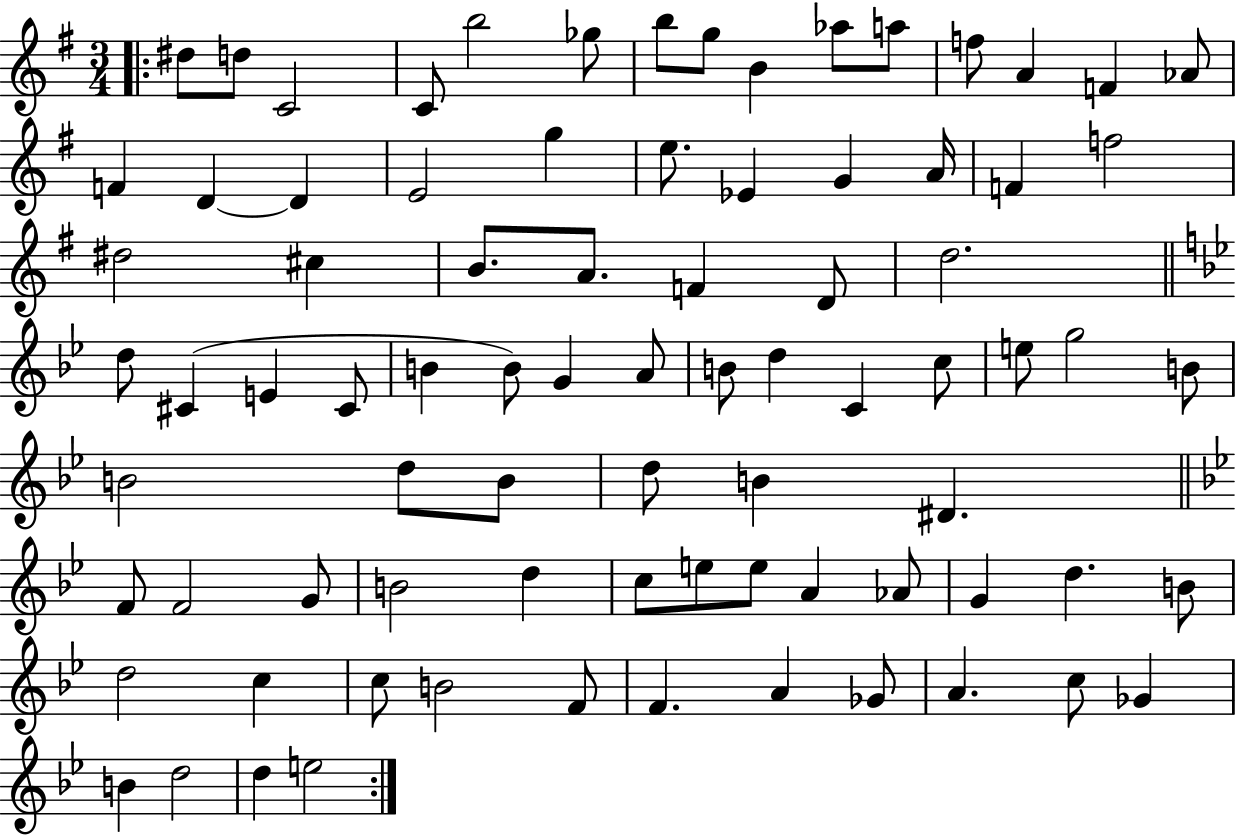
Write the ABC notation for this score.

X:1
T:
M:3/4
L:1/8
K:G
|: ^d =d C4 | C b4 _g | b g B2 _a =a | =f A2 =F2 _A |
=F2 D2- D2 | E4 g2 | e3/2 _E2 G2 A/2 | =F2 =f4 |
^d4 ^c2 | B3/2 A3/2 =F2 D | d6 ||
K:Bb
d (^C2 =E2 ^C | =B2 =B) G2 A | =B d2 C2 c | =e g4 =B |
=B4 d =B | d =B2 ^D3 ||
K:Bb
F F4 G | =B4 d2 | c =e =e A2 _A | G2 d3 =B |
d4 c2 | c =B4 F | F3 A2 _G | A3 c _G2 |
=B2 d4 | d2 =e4 :|